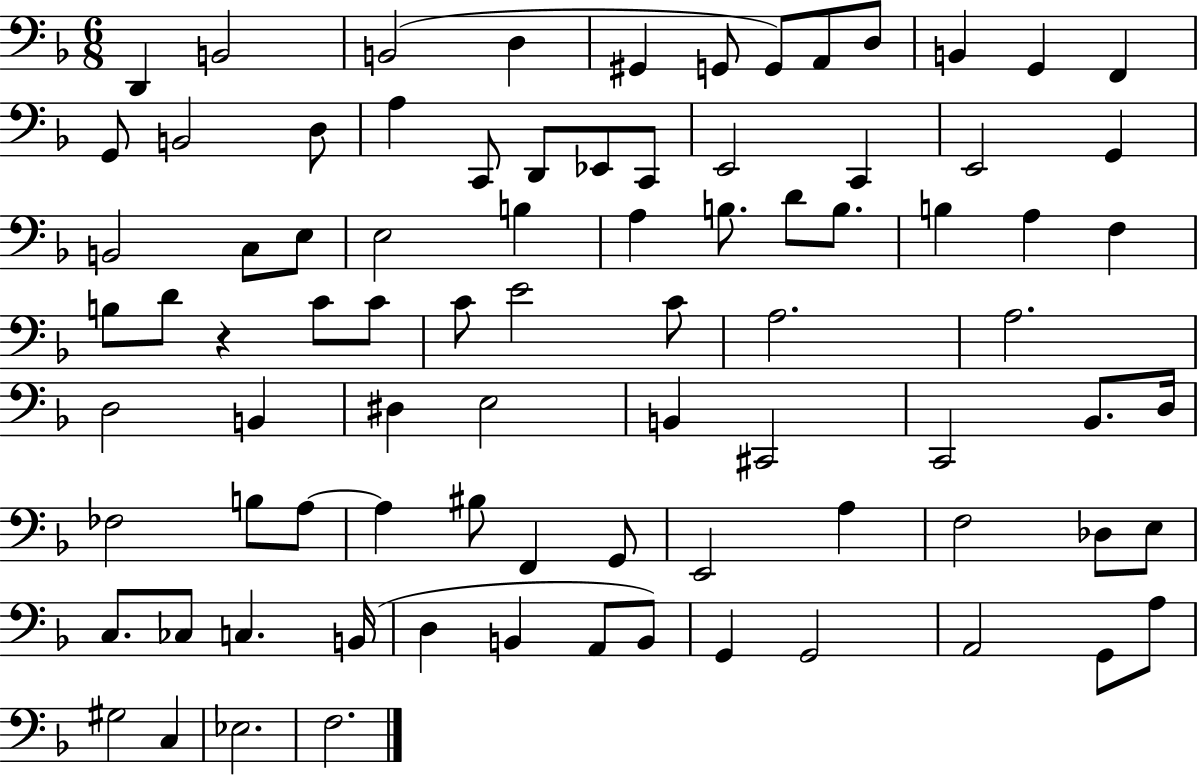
X:1
T:
M:6/8
L:1/8
K:F clef=bass
D,,2 =B,,4 | (=B,,4 D,2 | ^G,,2 =G,, =G,,) A,, D, | =B,,2 G,,2 F,,2 |
G,, =B,,4 D, | A,2 C,, D,, _E,, C,, | E,,4 C,,2 | E,,4 G,,2 |
=B,,4 C, E, | E,4 =B,2 | A,2 =B,3/2 D =B,3/2 | =B,2 A,2 F,2 |
=B, D z2 C C | C E4 C | A,6 | A,6 |
D,4 =B,,2 | ^D,2 E,4 | =B,,2 ^C,,4 | C,,4 B,,3/2 D,/2 |
_F,4 =B, A,- | A,2 ^B, F,,2 G,, | E,,4 A,2 | F,4 _D, E, |
C,3/2 _C, =C,3 (=B,,/2 | D,2 =B,,2 A,, =B,,) | G,,2 G,,4 | A,,4 G,, A, |
^G,4 C,2 | _E,6 | F,6 |]